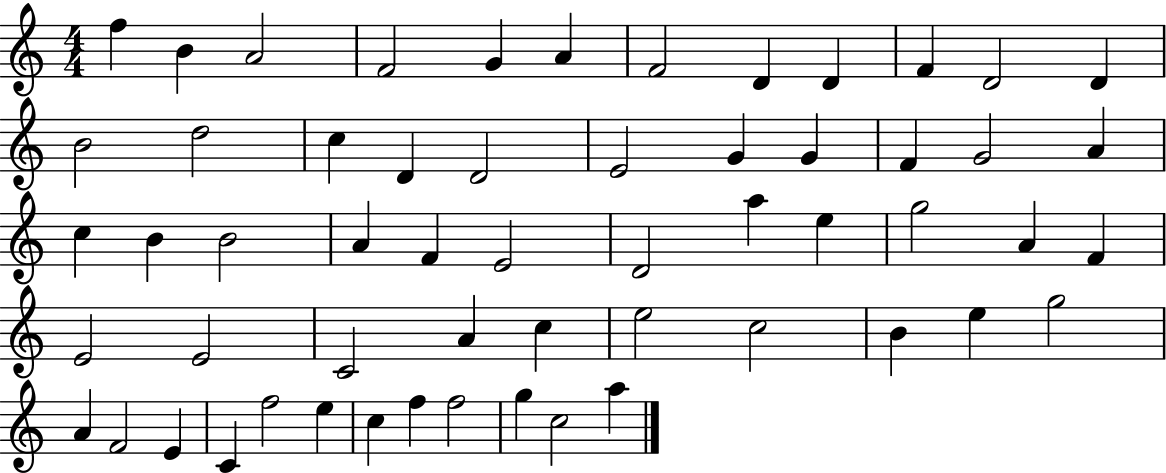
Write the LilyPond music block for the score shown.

{
  \clef treble
  \numericTimeSignature
  \time 4/4
  \key c \major
  f''4 b'4 a'2 | f'2 g'4 a'4 | f'2 d'4 d'4 | f'4 d'2 d'4 | \break b'2 d''2 | c''4 d'4 d'2 | e'2 g'4 g'4 | f'4 g'2 a'4 | \break c''4 b'4 b'2 | a'4 f'4 e'2 | d'2 a''4 e''4 | g''2 a'4 f'4 | \break e'2 e'2 | c'2 a'4 c''4 | e''2 c''2 | b'4 e''4 g''2 | \break a'4 f'2 e'4 | c'4 f''2 e''4 | c''4 f''4 f''2 | g''4 c''2 a''4 | \break \bar "|."
}